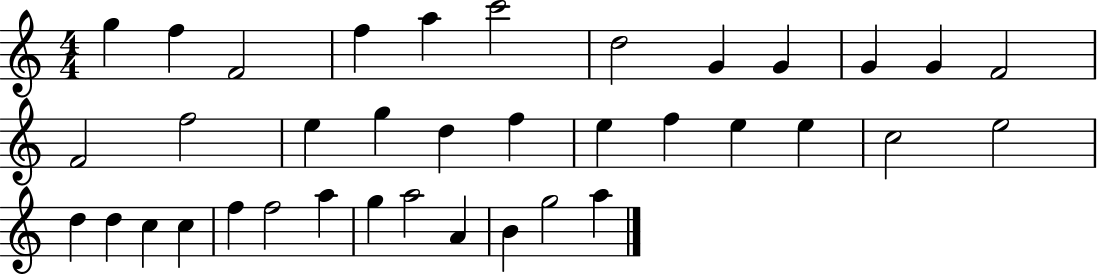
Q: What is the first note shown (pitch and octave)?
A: G5